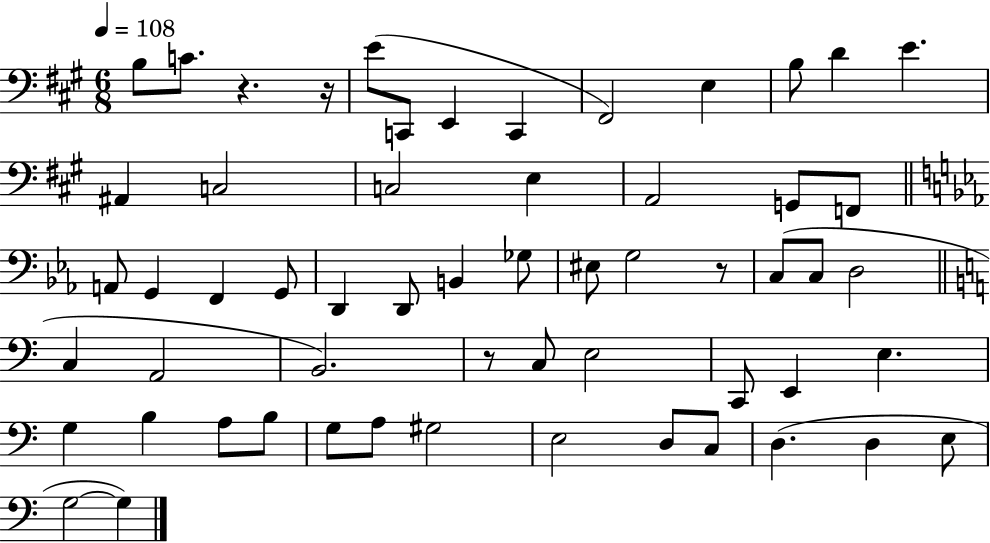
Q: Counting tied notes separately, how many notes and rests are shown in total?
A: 58